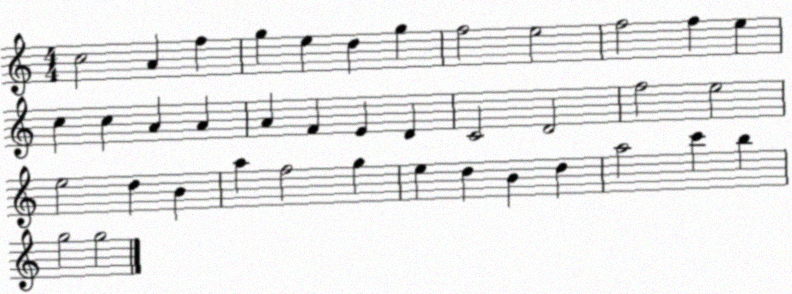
X:1
T:
M:4/4
L:1/8
K:C
c4 A2 f2 | g2 e2 d2 g2 | f4 e4 | f4 f2 e2 |
c2 c2 A2 A2 | A2 F2 E2 D2 | C4 D4 | f4 e4 |
e4 d2 B2 | a2 f4 g2 | e2 d2 B2 d2 | a4 c'2 b2 |
g4 g4 |]